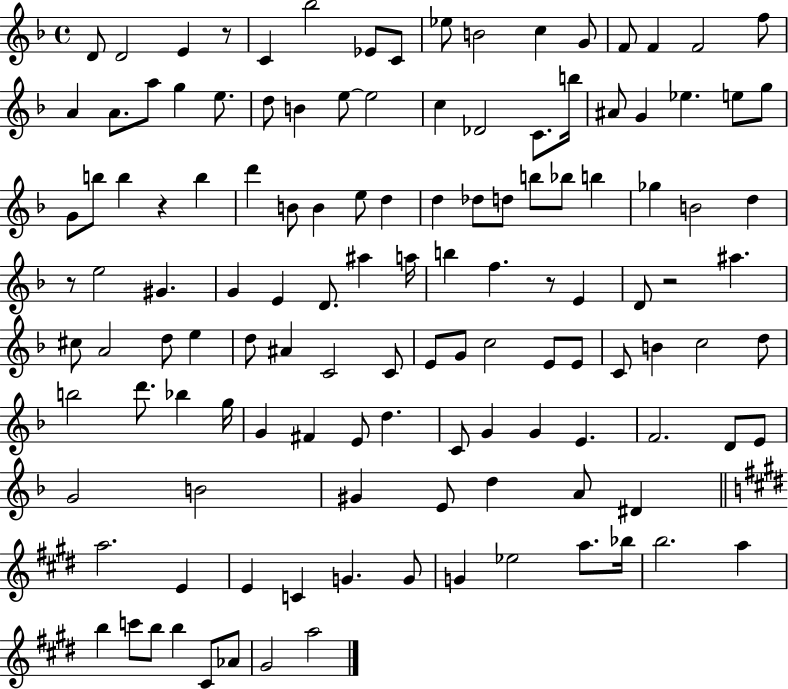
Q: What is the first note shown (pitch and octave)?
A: D4